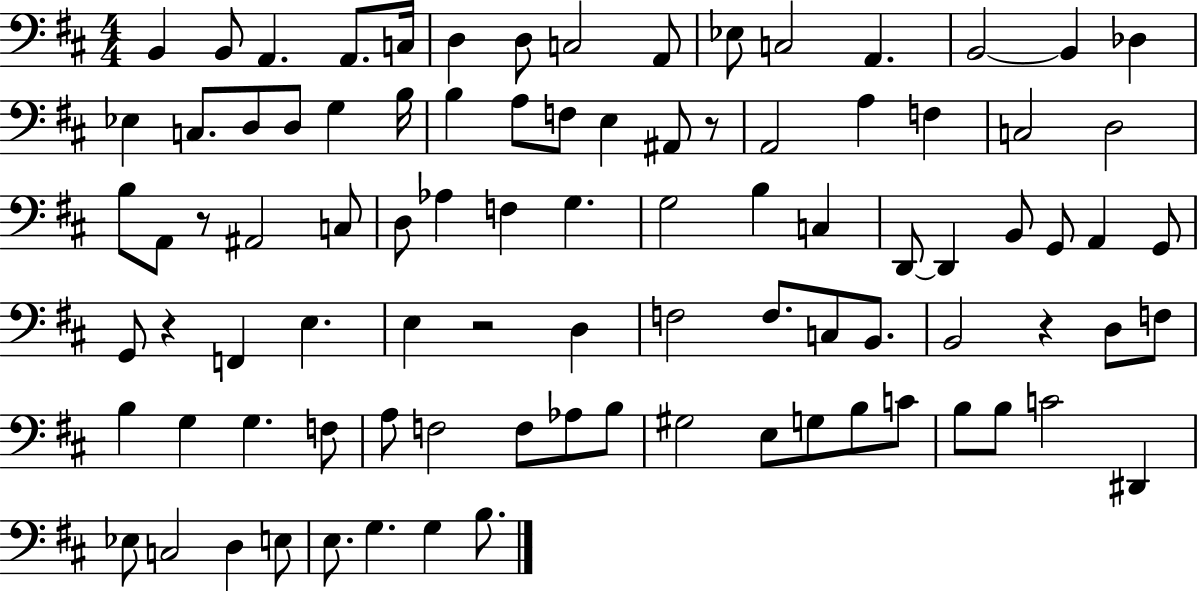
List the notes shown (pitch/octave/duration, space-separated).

B2/q B2/e A2/q. A2/e. C3/s D3/q D3/e C3/h A2/e Eb3/e C3/h A2/q. B2/h B2/q Db3/q Eb3/q C3/e. D3/e D3/e G3/q B3/s B3/q A3/e F3/e E3/q A#2/e R/e A2/h A3/q F3/q C3/h D3/h B3/e A2/e R/e A#2/h C3/e D3/e Ab3/q F3/q G3/q. G3/h B3/q C3/q D2/e D2/q B2/e G2/e A2/q G2/e G2/e R/q F2/q E3/q. E3/q R/h D3/q F3/h F3/e. C3/e B2/e. B2/h R/q D3/e F3/e B3/q G3/q G3/q. F3/e A3/e F3/h F3/e Ab3/e B3/e G#3/h E3/e G3/e B3/e C4/e B3/e B3/e C4/h D#2/q Eb3/e C3/h D3/q E3/e E3/e. G3/q. G3/q B3/e.